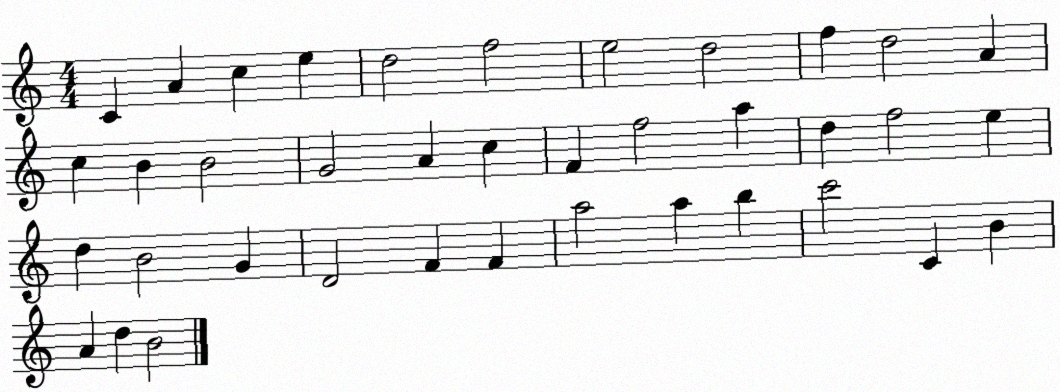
X:1
T:
M:4/4
L:1/8
K:C
C2 A2 c2 e2 | d4 f4 | e4 d4 | f2 d4 A2 |
c2 B2 B4 | G4 A2 c2 | F2 f4 a2 | d2 f4 e2 |
d2 B4 G2 | D4 F2 F2 | a4 a2 b2 | c'4 C2 B2 |
A2 d2 B4 |]